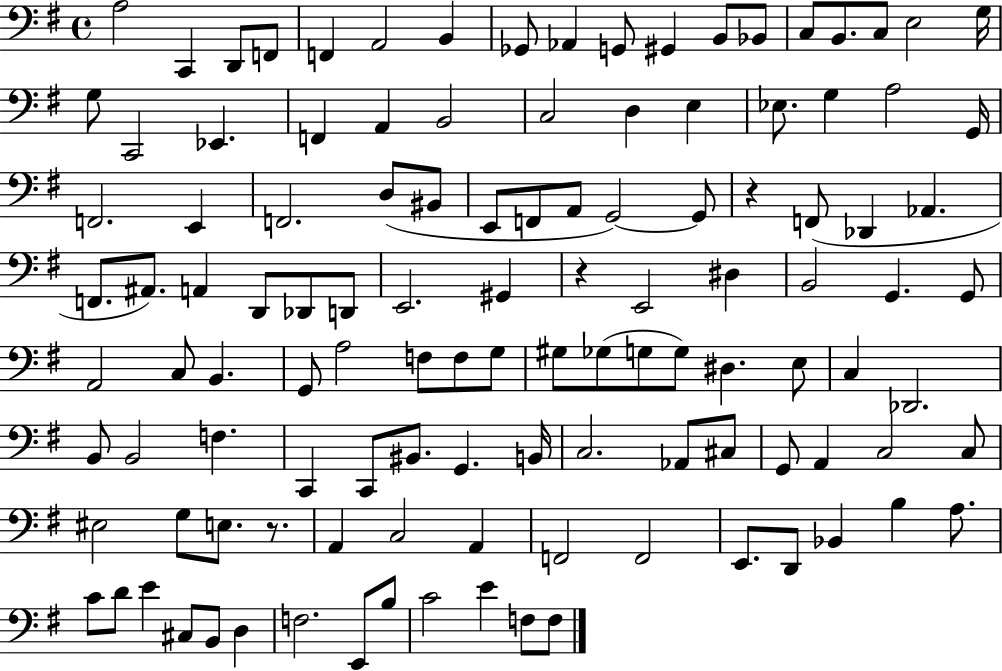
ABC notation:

X:1
T:
M:C
L:1/8
K:G clef=bass
A,4 C,,2 D,, =F,, | =F,,2 A,,4 B,,2 | _G,, _A,,2 =G,, ^G,,2 B,, _B,, | C, B,,3/2 C, E,4 G,/2 |
G, C,,4 _E,,3 | =F,,2 A,,2 B,,4 | C,4 D,2 E,2 | _E,3/2 G,2 A,4 G,,/2 |
=F,,6 E,,2 | =F,,6 (D, ^B,, | E,, =F,, A,, G,,4-) G,, | z2 (=F,, _D,,2 _A,,3 |
=F,,3/2 ^A,,3/2) =A,,2 D,, _D,, =D,, | E,,6 ^G,,2 | z2 E,,4 ^D,2 | B,,4 G,,3 G,, |
A,,4 C, B,,3 | G,, A,4 =F, =F, G, | ^G, (_G, =G, =G,) ^D,3 E, | C,2 _D,,6 |
B,, B,,4 =F,3 | C,,2 C,, ^B,,3/2 G,,3 =B,,/2 | C,6 _A,, ^C, | G,, A,,2 C,4 C, |
^E,4 G, =E,3/2 z3/2 | A,,2 C,4 A,,2 | =F,,4 =F,,4 | E,,3/2 D,, _B,,2 =B,2 A,3/2 |
C D E2 ^C, B,, D,2 | =F,6 E,, B, | C4 E2 =F, =F, |]